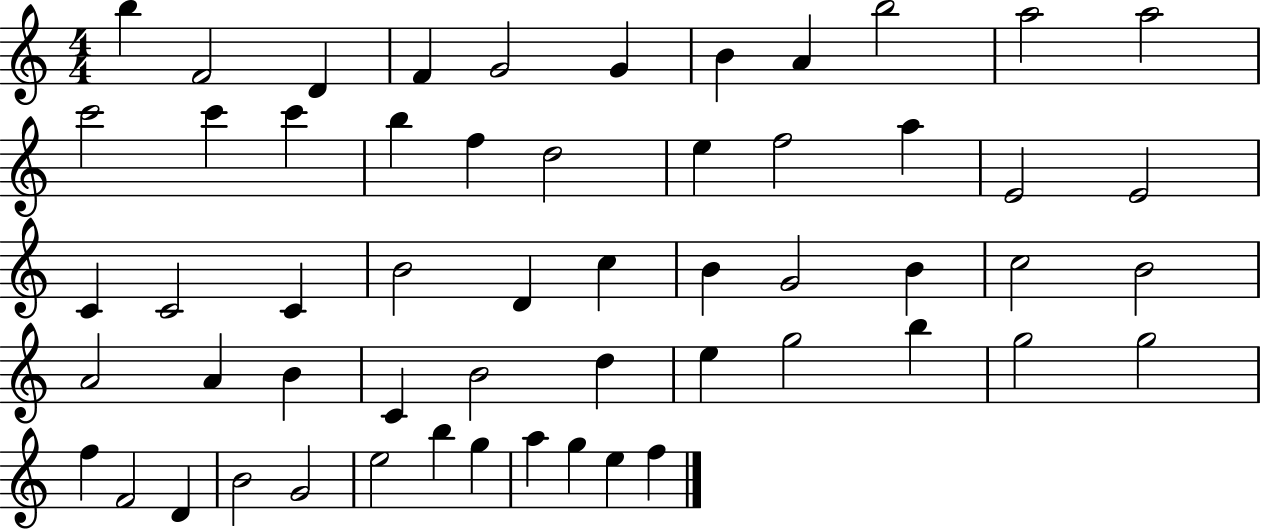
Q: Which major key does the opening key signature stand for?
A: C major